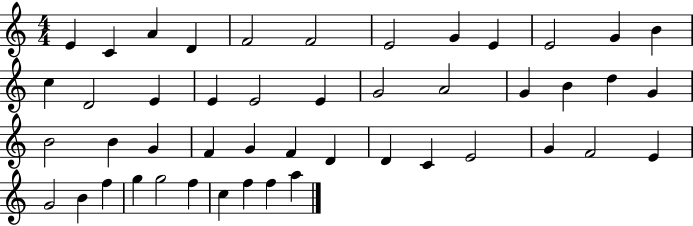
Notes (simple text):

E4/q C4/q A4/q D4/q F4/h F4/h E4/h G4/q E4/q E4/h G4/q B4/q C5/q D4/h E4/q E4/q E4/h E4/q G4/h A4/h G4/q B4/q D5/q G4/q B4/h B4/q G4/q F4/q G4/q F4/q D4/q D4/q C4/q E4/h G4/q F4/h E4/q G4/h B4/q F5/q G5/q G5/h F5/q C5/q F5/q F5/q A5/q